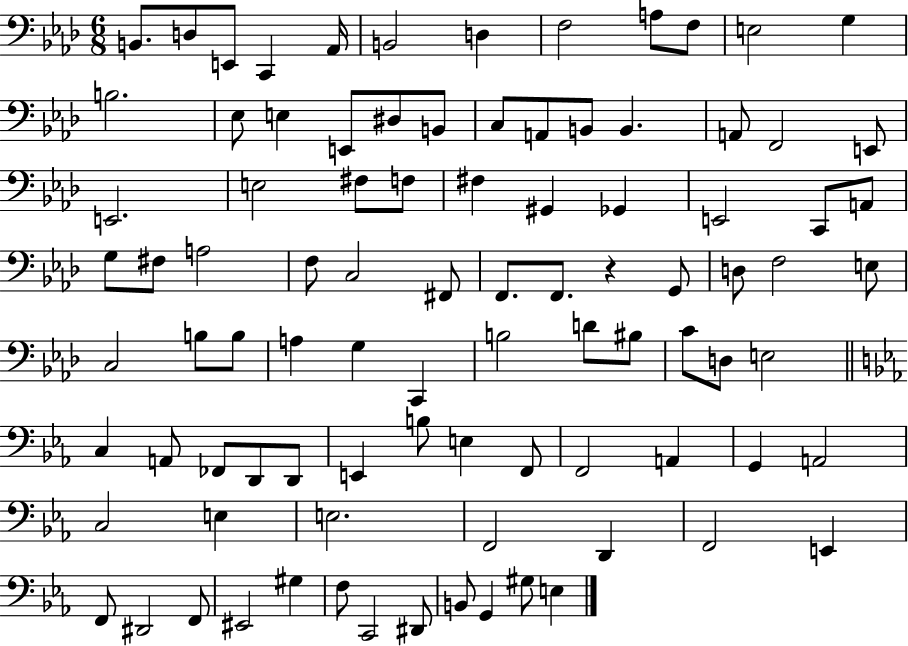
X:1
T:
M:6/8
L:1/8
K:Ab clef=bass
=B,,3/2 =D, =E,, C,,2 A,,/2 | =B,,4 =D,2 | F,4 =A, F, | =E,4 G,2 |
=B,6 | E, =E,2 =E,, ^D, =B,, | C, =A,, =B,, =B,,3 | =A,, F,,4 =E,, |
=E,,6 | =E,4 ^F, =F, | ^F,2 ^G,,2 _G,,2 | =E,,4 C,, =A,, |
G, ^F, =A,4 | F, C,4 ^F,, | F,,3/2 F,,3/2 z2 G,, | =D, F,4 =E, |
C,4 =B, =B, | =A,2 G,2 C,,2 | =B,4 =D ^B, | C =D, =E,4 ||
K:Cm clef=bass
C,2 =A,, _F,, D,, D,, | =E,,2 =B, =E,2 F,, | F,,4 =A,,2 | G,,2 =A,,4 |
C,4 =E,2 | =E,6 | F,,4 D,,2 | F,,4 =E,,2 |
F,, ^D,,4 F,, | ^E,,4 ^G,2 | F, C,,4 ^D,, | =B,, G,,2 ^G, =E,2 |]